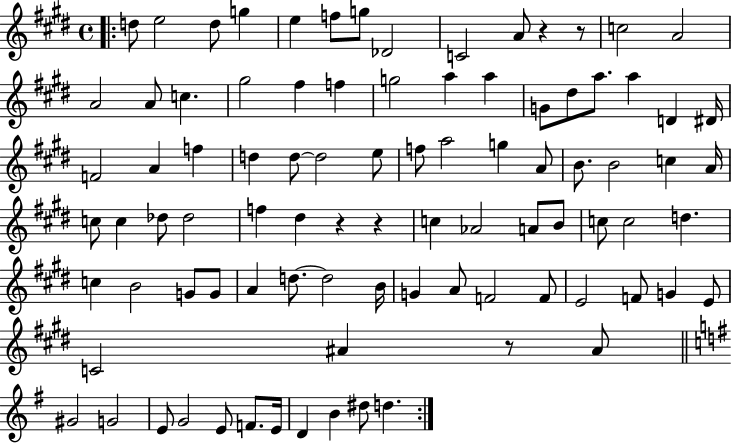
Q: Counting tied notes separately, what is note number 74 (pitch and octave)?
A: A#4